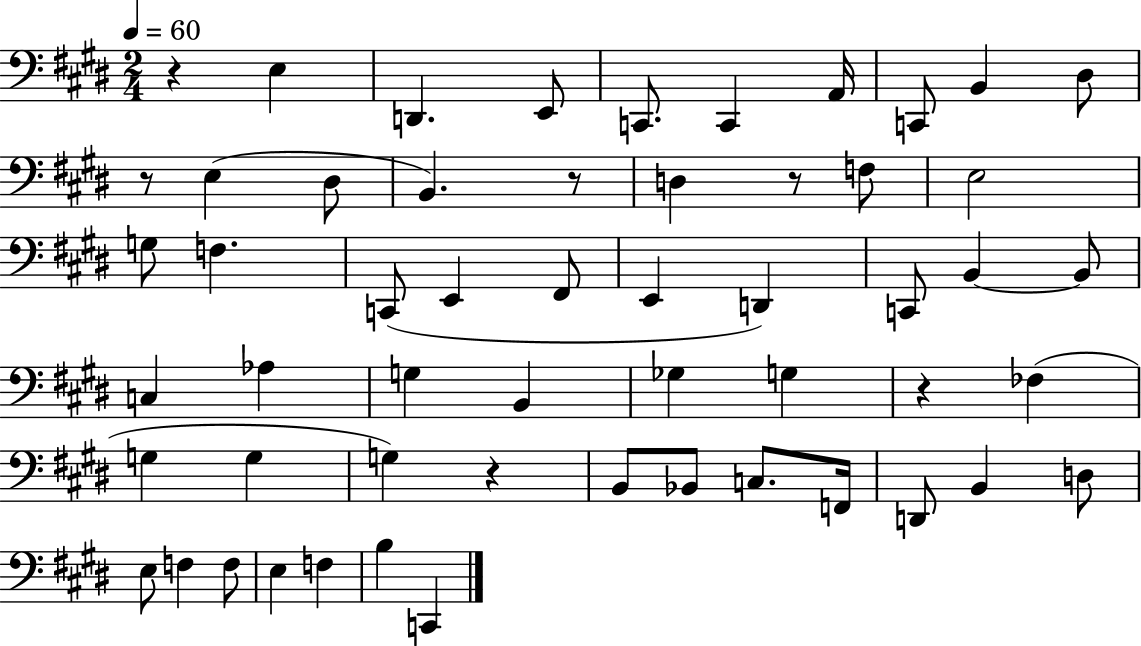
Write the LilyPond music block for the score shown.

{
  \clef bass
  \numericTimeSignature
  \time 2/4
  \key e \major
  \tempo 4 = 60
  r4 e4 | d,4. e,8 | c,8. c,4 a,16 | c,8 b,4 dis8 | \break r8 e4( dis8 | b,4.) r8 | d4 r8 f8 | e2 | \break g8 f4. | c,8( e,4 fis,8 | e,4 d,4) | c,8 b,4~ b,8 | \break c4 aes4 | g4 b,4 | ges4 g4 | r4 fes4( | \break g4 g4 | g4) r4 | b,8 bes,8 c8. f,16 | d,8 b,4 d8 | \break e8 f4 f8 | e4 f4 | b4 c,4 | \bar "|."
}